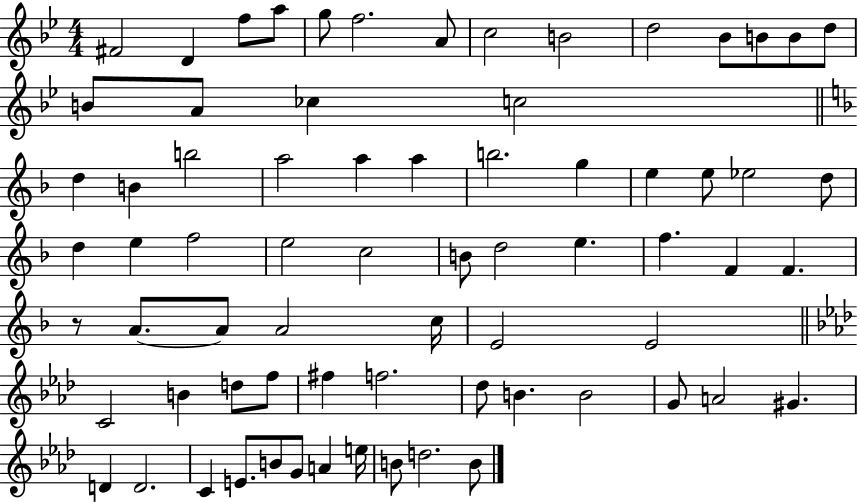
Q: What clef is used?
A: treble